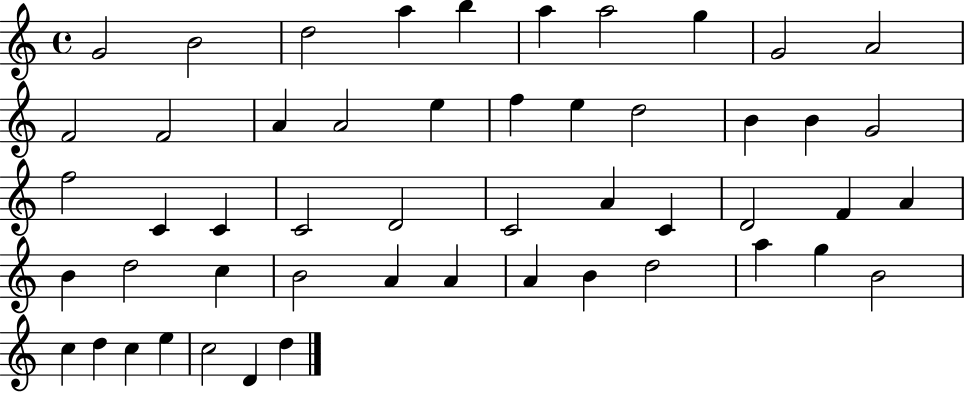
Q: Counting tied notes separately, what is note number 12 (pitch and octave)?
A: F4